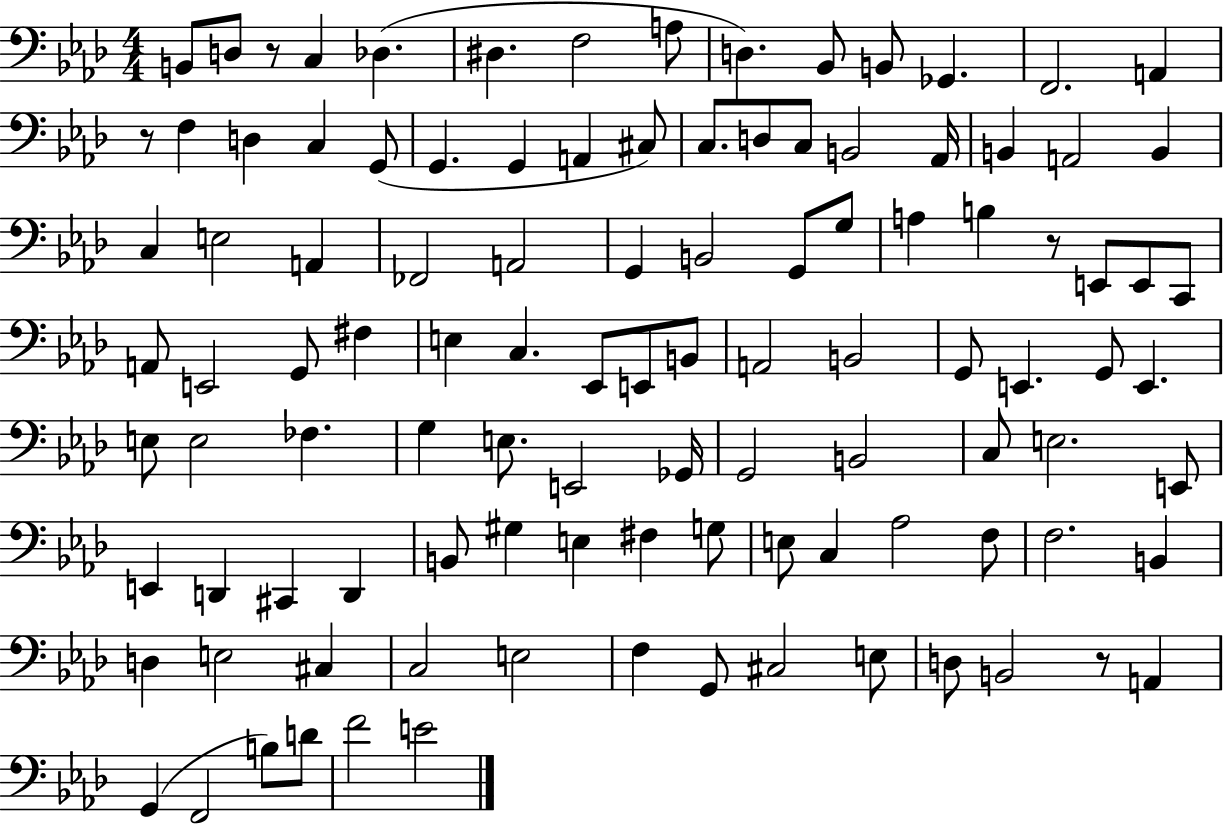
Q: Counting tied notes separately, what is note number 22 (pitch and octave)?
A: C3